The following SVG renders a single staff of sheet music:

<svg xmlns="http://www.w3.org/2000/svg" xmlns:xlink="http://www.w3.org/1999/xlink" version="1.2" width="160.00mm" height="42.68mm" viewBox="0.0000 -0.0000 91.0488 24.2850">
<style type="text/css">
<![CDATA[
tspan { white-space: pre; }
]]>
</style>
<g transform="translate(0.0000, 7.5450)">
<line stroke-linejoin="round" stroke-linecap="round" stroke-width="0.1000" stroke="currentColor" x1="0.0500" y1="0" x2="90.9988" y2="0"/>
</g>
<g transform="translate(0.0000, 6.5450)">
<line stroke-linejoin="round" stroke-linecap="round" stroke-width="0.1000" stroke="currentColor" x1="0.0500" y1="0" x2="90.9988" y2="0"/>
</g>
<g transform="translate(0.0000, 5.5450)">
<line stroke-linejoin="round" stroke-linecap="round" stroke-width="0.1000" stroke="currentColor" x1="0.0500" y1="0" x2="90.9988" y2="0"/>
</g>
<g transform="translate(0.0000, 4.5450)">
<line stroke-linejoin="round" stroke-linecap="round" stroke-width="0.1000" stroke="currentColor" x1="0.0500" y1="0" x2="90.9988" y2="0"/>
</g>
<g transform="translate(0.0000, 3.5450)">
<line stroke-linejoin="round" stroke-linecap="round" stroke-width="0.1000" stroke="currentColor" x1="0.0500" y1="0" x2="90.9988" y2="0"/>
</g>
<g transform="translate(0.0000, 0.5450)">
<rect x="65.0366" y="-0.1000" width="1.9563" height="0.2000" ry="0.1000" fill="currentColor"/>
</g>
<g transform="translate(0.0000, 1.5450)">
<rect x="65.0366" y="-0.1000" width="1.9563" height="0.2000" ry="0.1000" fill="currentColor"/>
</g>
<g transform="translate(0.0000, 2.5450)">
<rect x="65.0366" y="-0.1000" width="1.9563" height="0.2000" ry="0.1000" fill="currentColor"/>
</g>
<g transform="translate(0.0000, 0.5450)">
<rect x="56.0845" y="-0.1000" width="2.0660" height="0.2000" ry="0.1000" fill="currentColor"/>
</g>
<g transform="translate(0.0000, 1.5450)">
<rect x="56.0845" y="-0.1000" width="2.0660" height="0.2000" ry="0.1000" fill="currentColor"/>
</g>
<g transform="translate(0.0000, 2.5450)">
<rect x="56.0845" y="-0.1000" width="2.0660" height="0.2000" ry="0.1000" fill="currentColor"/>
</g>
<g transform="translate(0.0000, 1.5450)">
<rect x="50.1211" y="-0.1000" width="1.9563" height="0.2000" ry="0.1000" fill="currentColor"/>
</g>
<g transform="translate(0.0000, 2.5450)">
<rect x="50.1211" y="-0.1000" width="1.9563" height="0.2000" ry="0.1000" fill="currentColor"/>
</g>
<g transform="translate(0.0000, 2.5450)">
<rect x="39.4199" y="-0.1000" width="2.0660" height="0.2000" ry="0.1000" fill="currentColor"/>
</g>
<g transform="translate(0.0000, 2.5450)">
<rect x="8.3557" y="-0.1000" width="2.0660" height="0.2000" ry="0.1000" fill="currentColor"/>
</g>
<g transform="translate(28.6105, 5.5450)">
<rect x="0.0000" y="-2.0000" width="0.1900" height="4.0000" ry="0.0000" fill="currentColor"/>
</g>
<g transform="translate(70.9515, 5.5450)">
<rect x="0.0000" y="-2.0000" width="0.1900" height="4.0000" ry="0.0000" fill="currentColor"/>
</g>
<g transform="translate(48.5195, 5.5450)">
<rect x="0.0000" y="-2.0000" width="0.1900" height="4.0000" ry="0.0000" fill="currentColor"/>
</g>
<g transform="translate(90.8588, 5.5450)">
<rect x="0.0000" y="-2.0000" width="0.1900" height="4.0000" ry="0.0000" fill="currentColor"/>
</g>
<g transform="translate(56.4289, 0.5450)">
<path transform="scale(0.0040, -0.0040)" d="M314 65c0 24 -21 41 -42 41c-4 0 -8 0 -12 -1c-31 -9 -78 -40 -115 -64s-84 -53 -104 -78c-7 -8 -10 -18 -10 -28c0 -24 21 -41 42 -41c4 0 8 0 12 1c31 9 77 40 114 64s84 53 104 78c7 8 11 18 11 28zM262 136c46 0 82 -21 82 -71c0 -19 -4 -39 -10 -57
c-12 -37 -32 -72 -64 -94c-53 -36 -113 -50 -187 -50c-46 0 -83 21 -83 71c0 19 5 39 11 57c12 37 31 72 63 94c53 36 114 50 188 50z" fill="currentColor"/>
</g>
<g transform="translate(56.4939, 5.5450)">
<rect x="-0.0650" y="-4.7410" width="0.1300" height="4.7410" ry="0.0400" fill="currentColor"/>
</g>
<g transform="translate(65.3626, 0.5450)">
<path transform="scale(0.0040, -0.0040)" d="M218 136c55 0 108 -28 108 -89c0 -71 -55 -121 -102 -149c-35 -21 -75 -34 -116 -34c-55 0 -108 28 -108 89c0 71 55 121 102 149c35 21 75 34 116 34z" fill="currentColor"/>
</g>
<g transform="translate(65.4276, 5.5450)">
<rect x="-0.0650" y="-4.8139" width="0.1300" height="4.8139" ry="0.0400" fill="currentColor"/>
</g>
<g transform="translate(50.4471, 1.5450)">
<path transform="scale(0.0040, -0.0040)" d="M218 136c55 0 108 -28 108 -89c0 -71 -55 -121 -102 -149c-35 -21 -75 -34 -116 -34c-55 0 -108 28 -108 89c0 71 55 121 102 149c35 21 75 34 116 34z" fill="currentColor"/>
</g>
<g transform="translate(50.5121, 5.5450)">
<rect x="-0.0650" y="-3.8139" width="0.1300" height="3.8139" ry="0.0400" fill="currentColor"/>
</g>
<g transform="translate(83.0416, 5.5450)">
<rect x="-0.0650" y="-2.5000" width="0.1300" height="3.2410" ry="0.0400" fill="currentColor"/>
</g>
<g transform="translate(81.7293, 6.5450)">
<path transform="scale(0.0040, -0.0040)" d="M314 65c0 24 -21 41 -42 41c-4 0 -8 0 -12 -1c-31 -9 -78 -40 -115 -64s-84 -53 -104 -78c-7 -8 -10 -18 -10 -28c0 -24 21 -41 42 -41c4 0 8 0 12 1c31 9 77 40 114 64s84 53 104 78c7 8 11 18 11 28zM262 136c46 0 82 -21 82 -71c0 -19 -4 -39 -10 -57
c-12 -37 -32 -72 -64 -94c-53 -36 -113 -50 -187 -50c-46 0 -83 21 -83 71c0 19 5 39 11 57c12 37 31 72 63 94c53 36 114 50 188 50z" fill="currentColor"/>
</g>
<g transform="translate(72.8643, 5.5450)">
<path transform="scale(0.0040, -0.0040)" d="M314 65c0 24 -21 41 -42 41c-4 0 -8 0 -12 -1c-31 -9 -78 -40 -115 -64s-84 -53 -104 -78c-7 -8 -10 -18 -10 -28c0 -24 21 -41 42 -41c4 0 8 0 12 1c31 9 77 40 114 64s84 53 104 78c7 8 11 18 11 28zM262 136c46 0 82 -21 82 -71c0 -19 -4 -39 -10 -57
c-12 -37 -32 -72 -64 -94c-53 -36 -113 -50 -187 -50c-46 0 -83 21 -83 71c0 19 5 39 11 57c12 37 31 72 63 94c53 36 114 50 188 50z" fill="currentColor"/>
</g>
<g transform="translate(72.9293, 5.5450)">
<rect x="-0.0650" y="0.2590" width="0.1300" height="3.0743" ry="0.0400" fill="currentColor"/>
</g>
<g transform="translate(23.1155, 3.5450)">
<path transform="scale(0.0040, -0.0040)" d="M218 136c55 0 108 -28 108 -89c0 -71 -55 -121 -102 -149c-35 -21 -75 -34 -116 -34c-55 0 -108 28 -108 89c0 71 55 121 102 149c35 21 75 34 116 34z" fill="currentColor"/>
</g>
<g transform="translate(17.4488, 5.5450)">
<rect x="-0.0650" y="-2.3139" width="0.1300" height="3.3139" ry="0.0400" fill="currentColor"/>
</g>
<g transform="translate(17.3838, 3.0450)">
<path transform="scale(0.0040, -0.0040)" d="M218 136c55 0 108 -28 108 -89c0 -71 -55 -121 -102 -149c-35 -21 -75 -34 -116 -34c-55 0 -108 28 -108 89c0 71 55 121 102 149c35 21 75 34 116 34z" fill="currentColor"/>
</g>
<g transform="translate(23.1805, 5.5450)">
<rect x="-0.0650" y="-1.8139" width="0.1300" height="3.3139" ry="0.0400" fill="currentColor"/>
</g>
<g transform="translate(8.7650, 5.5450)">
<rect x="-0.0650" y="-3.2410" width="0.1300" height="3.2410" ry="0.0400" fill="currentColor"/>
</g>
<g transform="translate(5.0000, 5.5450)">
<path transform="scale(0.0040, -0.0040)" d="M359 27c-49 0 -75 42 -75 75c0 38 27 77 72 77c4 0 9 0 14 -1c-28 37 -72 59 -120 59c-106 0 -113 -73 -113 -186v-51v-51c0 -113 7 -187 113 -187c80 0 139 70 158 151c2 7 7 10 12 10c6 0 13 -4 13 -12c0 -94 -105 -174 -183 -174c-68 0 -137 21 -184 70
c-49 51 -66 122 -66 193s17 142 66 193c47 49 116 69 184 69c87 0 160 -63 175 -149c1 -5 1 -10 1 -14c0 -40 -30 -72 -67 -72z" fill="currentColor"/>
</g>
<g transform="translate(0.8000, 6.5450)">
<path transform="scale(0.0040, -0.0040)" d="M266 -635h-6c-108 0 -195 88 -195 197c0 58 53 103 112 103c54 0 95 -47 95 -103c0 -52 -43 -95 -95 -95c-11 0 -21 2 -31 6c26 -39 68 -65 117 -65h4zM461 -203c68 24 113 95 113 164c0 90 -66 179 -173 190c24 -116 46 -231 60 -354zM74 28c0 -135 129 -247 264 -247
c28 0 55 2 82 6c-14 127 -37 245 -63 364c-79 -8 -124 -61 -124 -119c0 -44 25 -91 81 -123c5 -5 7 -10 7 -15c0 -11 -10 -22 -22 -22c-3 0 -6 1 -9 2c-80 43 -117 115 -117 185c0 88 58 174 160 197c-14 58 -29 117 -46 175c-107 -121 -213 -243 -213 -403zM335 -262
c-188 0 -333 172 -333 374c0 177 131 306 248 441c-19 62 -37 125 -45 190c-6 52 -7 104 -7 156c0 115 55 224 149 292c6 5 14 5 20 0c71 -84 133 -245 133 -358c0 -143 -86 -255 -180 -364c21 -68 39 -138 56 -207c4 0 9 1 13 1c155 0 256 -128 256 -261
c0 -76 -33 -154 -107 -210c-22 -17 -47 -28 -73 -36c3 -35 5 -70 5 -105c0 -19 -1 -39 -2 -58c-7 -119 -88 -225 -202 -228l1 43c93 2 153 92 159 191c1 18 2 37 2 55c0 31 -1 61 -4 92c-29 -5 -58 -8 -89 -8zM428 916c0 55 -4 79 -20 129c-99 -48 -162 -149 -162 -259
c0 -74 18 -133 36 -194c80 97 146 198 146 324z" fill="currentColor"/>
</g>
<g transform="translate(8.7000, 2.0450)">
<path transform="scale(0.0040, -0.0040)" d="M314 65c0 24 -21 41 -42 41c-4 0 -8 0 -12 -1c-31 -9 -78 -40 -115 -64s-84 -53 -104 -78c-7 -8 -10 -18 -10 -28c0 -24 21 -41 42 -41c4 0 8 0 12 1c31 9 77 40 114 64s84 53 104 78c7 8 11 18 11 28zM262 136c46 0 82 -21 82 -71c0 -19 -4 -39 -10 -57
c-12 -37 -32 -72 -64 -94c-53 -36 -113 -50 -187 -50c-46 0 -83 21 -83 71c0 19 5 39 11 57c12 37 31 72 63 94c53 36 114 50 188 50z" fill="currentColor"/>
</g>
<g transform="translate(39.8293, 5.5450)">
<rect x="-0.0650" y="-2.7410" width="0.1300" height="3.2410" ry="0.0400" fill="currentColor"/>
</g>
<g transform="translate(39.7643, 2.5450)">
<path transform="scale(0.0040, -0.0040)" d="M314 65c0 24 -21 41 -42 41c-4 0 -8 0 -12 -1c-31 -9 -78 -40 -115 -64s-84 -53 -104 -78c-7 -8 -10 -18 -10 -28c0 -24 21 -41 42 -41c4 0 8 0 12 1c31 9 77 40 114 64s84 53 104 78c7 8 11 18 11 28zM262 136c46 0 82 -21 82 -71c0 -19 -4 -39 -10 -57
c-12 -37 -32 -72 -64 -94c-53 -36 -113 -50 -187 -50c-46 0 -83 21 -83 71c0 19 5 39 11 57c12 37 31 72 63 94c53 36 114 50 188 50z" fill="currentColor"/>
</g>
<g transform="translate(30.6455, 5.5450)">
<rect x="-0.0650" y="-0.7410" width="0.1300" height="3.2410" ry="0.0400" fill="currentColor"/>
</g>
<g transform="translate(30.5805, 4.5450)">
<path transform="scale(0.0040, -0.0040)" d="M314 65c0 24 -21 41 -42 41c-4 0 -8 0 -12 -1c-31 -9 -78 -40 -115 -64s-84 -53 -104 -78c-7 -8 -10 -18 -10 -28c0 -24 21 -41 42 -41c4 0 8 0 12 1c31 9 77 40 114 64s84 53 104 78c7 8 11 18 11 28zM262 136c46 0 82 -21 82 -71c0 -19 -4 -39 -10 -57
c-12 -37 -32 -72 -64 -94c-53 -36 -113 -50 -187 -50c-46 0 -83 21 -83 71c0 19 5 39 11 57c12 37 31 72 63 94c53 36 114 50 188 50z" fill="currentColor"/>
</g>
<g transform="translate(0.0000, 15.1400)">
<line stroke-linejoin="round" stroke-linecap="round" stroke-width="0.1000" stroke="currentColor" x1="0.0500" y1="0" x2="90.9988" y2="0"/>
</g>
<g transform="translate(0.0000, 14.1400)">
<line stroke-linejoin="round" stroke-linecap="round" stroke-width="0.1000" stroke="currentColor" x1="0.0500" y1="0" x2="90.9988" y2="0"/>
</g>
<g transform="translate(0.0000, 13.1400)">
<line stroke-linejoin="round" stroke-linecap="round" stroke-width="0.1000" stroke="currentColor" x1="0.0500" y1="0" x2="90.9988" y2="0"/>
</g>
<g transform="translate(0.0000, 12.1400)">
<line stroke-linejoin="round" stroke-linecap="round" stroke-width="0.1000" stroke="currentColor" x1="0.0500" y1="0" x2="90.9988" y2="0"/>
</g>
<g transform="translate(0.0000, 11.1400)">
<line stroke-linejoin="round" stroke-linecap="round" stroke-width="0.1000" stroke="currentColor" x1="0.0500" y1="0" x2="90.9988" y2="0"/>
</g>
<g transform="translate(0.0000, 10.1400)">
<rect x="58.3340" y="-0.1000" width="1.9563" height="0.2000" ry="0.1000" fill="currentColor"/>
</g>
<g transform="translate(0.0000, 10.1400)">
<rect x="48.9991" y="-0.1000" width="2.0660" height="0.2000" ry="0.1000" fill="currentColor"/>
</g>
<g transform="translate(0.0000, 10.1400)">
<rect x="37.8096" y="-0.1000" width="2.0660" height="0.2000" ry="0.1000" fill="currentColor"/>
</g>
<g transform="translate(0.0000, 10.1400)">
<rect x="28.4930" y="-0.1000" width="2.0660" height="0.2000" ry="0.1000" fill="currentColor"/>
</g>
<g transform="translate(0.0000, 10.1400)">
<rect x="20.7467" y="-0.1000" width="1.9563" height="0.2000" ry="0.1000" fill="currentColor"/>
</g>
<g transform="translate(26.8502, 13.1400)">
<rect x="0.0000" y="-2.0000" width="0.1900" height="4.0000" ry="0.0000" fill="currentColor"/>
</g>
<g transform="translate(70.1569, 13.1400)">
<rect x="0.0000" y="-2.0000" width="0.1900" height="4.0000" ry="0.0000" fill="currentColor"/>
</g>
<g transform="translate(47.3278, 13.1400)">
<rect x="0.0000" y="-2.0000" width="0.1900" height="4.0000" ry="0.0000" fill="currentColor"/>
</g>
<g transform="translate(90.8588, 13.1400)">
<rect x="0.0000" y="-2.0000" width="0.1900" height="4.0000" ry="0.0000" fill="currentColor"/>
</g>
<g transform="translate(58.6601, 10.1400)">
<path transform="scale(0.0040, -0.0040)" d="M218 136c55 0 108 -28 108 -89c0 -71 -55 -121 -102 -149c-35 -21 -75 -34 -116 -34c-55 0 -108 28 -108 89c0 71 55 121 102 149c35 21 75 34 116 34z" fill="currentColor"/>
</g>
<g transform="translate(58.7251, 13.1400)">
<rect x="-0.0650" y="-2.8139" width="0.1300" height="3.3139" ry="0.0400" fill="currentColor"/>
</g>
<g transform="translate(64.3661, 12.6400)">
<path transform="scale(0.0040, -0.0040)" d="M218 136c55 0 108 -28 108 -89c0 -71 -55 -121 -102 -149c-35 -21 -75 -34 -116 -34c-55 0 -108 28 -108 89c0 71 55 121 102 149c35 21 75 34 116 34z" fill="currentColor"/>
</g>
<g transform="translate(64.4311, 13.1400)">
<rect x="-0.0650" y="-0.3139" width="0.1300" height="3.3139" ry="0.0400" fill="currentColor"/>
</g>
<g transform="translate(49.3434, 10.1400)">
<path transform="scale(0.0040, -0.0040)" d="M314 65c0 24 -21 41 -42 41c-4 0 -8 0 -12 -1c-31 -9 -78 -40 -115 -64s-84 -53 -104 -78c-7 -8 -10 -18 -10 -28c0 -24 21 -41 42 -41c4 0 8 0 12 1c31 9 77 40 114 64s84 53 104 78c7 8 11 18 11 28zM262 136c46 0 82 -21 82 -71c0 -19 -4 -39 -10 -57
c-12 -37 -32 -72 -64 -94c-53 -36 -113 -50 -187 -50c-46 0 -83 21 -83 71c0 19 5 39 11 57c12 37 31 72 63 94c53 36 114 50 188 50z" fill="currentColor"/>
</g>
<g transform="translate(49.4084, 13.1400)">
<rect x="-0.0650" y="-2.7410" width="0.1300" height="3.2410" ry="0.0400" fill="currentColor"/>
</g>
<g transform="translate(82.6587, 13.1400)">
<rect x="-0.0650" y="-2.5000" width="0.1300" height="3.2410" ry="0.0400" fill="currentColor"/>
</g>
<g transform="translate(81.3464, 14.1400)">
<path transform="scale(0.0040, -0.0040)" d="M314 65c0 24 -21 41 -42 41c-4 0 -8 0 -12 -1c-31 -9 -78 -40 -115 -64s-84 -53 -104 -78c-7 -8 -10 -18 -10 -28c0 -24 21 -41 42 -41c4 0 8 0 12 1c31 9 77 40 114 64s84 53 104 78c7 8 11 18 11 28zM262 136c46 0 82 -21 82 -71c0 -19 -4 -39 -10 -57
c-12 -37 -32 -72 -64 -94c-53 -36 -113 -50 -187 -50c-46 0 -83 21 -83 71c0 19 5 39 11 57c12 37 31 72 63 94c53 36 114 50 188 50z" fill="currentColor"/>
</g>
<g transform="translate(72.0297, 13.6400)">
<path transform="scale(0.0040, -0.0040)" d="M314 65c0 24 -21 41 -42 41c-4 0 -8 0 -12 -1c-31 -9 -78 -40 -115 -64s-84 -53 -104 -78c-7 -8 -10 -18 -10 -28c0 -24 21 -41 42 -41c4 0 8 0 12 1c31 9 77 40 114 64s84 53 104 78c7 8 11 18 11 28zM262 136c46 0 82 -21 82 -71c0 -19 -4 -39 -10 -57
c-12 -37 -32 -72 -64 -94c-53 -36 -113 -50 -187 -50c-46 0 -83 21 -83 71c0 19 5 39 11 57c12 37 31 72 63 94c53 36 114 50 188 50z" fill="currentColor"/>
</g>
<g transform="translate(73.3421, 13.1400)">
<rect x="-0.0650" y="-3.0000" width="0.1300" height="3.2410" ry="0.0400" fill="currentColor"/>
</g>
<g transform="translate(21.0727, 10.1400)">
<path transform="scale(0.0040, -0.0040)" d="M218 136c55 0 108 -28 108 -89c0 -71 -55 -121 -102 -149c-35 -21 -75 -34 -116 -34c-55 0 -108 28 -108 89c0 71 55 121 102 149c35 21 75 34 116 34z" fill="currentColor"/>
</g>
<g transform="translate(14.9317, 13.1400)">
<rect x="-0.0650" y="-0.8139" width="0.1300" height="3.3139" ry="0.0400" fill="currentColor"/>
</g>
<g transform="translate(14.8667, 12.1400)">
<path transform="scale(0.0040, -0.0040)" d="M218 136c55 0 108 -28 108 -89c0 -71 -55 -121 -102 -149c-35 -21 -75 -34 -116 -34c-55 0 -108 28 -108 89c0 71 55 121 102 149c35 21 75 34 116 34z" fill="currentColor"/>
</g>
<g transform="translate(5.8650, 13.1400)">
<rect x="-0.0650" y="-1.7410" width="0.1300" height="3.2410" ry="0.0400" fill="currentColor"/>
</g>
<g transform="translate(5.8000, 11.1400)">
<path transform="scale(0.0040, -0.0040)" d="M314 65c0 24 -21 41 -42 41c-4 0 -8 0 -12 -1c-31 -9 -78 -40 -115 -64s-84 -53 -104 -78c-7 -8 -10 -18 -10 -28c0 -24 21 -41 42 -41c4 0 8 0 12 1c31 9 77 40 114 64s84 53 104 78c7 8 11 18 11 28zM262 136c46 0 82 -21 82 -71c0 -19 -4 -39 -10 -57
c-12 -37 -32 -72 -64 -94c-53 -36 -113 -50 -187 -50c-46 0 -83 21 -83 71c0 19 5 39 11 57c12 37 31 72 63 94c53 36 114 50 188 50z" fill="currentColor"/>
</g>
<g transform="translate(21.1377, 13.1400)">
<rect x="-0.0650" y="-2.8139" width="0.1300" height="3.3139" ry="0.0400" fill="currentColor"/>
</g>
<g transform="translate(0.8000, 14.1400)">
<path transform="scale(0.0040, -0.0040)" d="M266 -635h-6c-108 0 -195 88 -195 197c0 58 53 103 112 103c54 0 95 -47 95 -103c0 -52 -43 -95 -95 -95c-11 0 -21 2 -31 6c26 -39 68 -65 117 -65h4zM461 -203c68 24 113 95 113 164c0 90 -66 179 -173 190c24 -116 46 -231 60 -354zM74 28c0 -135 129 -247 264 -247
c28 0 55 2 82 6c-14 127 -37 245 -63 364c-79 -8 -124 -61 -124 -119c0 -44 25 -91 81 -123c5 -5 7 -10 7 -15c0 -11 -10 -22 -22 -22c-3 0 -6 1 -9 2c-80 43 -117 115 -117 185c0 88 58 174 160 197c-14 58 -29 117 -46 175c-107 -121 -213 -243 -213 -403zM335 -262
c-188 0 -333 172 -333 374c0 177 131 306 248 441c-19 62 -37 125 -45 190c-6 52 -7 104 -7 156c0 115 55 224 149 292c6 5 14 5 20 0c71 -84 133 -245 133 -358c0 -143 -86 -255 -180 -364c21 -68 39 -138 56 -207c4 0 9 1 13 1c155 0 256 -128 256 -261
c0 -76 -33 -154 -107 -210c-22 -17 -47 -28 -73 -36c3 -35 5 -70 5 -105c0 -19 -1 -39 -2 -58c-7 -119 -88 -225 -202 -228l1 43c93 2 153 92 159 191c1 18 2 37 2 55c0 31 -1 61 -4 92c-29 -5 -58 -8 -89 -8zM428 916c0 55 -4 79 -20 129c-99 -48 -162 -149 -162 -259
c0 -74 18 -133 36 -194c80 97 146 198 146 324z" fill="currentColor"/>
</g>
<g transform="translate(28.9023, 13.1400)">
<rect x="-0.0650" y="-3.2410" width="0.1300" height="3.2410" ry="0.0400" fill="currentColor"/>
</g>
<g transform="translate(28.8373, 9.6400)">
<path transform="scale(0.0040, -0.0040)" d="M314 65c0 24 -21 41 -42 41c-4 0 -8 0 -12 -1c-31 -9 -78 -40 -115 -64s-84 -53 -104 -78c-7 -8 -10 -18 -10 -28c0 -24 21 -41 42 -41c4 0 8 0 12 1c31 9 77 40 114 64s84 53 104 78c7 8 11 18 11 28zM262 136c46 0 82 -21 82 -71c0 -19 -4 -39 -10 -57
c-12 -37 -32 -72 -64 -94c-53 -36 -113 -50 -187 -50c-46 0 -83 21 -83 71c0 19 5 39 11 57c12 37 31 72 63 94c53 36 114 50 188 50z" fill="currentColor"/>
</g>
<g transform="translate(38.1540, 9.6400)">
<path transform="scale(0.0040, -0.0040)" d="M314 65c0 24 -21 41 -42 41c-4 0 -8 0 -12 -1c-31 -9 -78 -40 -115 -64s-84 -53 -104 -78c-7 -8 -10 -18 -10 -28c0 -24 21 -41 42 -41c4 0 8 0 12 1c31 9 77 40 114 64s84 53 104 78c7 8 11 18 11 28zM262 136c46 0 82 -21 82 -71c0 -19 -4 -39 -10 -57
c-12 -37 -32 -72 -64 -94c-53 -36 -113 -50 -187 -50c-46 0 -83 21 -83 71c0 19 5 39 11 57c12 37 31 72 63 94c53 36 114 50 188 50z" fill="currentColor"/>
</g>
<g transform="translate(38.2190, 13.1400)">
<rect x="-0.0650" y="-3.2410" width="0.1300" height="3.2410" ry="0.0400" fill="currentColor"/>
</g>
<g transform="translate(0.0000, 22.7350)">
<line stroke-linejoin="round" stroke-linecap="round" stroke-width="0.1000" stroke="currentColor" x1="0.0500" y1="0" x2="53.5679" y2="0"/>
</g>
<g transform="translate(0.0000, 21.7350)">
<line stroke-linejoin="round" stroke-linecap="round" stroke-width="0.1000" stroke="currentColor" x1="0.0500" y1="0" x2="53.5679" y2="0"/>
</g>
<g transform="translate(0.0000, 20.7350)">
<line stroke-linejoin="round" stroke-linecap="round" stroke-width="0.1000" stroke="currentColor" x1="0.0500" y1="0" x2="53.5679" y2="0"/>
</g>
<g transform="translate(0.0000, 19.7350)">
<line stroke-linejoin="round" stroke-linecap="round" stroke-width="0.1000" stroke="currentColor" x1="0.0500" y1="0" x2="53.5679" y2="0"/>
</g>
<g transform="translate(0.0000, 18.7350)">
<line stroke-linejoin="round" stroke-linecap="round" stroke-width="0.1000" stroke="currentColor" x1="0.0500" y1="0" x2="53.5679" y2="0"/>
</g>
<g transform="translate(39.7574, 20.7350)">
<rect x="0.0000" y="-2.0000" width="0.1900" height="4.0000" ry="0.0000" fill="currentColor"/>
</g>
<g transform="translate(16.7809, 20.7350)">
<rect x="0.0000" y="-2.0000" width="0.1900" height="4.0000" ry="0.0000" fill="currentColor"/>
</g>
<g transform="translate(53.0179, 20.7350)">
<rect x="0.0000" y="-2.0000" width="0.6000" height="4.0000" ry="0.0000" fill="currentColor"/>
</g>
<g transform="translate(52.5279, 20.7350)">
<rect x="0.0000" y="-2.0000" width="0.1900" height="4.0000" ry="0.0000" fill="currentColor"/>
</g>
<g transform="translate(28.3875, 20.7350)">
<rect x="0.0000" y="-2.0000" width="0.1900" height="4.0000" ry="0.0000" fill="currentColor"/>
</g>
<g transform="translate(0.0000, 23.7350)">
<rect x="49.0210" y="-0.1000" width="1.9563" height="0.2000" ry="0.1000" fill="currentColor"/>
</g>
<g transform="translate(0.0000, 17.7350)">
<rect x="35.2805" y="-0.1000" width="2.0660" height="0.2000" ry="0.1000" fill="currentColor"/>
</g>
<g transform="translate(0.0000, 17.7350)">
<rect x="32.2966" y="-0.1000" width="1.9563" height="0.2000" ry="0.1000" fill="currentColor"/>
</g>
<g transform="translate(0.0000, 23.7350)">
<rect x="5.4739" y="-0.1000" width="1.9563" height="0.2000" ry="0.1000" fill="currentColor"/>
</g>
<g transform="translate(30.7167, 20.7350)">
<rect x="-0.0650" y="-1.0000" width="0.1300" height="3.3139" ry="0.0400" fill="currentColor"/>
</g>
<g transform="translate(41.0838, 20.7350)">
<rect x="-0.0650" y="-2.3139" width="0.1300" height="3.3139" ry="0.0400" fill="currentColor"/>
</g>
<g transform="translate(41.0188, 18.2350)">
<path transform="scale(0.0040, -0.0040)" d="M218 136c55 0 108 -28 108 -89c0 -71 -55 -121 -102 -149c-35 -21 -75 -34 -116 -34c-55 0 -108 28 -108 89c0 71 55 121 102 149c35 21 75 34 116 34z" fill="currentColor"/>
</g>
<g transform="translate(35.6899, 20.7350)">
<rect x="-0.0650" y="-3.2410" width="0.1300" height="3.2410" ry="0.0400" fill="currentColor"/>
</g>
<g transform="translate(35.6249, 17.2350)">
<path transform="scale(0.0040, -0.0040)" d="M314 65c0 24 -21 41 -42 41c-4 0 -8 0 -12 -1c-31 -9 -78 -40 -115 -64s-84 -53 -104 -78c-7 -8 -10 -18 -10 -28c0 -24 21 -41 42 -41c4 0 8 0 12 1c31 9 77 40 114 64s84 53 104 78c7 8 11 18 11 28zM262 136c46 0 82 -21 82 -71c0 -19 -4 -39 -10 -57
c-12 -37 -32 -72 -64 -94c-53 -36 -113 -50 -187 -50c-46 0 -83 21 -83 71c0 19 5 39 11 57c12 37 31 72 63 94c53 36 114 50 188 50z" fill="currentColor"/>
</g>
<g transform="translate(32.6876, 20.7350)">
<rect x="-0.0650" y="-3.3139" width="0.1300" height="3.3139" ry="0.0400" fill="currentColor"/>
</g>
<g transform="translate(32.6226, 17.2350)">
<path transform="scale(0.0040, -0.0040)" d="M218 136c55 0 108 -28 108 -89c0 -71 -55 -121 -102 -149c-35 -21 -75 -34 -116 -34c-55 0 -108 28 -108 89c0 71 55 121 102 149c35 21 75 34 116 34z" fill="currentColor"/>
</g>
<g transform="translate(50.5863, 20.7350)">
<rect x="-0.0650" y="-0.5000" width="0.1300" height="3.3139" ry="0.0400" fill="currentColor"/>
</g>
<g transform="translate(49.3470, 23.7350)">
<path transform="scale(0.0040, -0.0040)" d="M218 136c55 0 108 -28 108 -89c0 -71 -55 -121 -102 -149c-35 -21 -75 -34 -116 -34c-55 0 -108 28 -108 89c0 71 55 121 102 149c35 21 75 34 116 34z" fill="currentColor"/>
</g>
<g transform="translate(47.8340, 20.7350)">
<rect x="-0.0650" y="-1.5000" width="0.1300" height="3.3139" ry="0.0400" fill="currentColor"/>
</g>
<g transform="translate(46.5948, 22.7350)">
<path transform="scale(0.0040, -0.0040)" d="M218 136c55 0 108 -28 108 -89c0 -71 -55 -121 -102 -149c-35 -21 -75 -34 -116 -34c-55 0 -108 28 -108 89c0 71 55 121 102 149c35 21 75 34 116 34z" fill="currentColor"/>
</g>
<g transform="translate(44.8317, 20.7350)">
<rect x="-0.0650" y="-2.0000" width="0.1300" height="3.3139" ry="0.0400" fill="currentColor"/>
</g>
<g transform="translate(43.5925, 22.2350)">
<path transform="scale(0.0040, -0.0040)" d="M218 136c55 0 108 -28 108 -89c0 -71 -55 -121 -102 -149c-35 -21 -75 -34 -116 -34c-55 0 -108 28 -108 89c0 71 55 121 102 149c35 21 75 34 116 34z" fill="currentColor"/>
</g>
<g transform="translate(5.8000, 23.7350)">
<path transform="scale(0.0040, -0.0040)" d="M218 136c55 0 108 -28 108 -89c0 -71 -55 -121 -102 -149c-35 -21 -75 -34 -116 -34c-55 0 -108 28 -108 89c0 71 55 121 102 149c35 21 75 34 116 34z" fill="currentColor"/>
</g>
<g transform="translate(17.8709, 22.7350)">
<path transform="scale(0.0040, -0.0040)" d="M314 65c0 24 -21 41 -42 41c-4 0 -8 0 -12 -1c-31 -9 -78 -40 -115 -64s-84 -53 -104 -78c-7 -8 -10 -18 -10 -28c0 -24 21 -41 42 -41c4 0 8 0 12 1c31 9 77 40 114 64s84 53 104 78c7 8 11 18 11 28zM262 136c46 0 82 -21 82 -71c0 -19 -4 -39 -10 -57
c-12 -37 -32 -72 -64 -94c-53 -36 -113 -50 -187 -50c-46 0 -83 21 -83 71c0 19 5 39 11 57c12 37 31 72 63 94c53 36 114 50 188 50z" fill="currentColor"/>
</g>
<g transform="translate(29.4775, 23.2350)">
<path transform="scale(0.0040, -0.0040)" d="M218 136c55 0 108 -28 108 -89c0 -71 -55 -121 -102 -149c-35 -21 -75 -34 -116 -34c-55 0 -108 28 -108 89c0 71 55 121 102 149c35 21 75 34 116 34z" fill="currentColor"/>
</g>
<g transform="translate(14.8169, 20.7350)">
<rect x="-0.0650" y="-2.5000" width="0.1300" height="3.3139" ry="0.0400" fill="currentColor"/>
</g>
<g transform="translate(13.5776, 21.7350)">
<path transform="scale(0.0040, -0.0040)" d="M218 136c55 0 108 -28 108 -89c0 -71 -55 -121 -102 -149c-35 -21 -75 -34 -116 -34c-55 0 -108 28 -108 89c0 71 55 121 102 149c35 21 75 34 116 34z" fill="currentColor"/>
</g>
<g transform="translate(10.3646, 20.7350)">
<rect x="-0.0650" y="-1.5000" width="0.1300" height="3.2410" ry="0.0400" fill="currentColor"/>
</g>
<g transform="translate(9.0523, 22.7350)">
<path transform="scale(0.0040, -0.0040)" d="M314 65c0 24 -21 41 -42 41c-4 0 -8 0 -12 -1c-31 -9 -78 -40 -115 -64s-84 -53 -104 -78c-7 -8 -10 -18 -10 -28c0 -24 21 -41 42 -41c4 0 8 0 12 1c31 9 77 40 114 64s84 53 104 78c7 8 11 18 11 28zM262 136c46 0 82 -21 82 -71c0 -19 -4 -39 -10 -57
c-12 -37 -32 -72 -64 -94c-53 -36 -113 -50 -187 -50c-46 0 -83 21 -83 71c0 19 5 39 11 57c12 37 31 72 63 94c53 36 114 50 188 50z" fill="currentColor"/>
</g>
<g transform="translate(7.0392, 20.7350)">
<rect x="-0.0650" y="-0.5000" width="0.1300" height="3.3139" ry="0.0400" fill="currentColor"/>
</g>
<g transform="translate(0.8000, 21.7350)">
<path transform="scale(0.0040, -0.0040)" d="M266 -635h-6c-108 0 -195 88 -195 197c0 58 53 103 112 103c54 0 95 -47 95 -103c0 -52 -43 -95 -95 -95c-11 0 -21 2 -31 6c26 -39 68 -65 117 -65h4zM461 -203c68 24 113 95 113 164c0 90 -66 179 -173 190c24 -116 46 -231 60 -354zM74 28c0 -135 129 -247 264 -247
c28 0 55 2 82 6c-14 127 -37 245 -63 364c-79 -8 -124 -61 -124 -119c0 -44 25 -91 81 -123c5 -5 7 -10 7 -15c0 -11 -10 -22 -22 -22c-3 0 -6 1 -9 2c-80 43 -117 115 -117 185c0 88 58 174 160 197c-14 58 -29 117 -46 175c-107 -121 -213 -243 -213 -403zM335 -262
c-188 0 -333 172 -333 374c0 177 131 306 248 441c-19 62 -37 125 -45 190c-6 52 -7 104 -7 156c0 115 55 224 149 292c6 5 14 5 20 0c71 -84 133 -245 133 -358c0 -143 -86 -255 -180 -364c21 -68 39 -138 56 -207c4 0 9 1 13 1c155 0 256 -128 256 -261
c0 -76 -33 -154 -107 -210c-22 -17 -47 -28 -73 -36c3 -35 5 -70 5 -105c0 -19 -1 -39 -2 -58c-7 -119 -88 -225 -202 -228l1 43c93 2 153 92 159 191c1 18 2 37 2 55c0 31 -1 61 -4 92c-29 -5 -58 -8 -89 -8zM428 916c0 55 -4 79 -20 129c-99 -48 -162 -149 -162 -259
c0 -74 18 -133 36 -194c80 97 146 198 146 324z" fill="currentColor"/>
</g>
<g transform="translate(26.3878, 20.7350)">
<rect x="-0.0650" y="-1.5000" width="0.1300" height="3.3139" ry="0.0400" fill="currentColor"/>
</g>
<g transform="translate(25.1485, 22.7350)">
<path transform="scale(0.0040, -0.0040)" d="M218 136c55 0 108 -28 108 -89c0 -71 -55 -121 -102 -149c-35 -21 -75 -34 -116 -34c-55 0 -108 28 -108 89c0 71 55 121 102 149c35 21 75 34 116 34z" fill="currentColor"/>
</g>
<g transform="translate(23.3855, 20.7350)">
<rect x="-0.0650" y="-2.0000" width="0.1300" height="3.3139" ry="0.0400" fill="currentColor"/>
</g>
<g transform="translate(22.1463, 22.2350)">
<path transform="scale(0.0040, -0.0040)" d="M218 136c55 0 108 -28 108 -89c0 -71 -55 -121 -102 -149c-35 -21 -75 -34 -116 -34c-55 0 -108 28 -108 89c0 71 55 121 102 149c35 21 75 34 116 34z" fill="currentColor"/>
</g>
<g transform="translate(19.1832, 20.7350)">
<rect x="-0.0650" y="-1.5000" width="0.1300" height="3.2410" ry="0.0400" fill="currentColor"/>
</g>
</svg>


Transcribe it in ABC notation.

X:1
T:
M:C
L:1/8
K:C
b4 g2 f2 | d4 a4 | c'2 e'4 e'2 | B4 G4 |
f4 d2 a2 | b4 b4 | a4 a2 c2 | A4 G4 |
C2 E4 G2 | E4 F2 E2 | D2 b2 b4 | g2 F2 E2 C2 |]